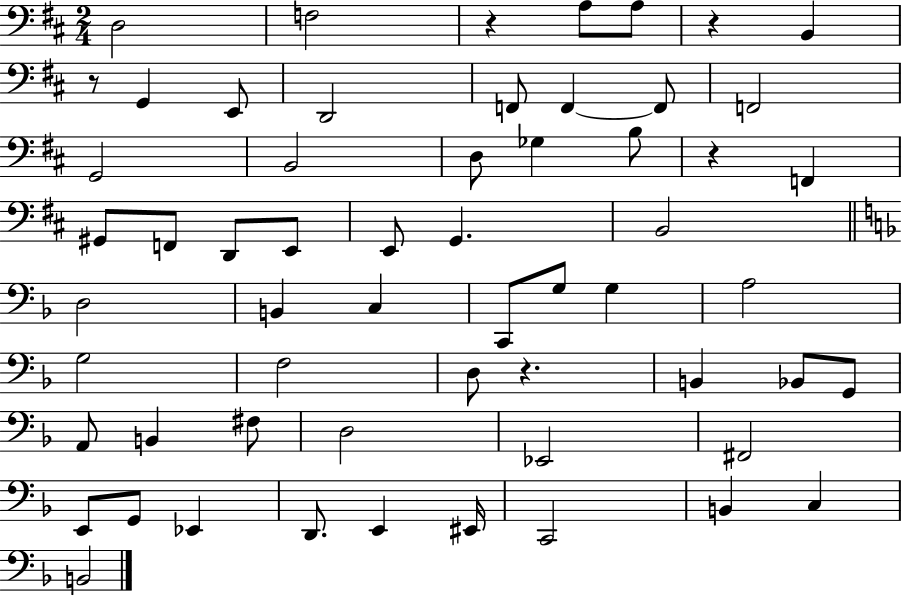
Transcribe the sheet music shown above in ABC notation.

X:1
T:
M:2/4
L:1/8
K:D clef=bass
D,4 | =F,4 | z2 A, A, | z2 B,,2 |
z G,,2 E,, | D,,4 | =F,, =F,,2- =F,, | =F,,4 |
G,,4 | B,,4 | D, _G,2 B, | z2 =F,,2 |
^G,, =F,, D,, E,, | E,, G,,3 | B,,4 ||
K:F clef=bass
D,4 | =B,,2 C,2 | C,, G, G,2 | A,4 |
G,4 | F,4 | D, z3 | =B,,2 _B,, G,, |
A,, =B,,2 ^F, | D,4 | _E,,4 | ^F,,4 |
E,, G,, _E,,2 | D,,3/2 E,,2 ^E,,/2 | C,,4 | =B,,2 C,2 |
=B,,4 |]